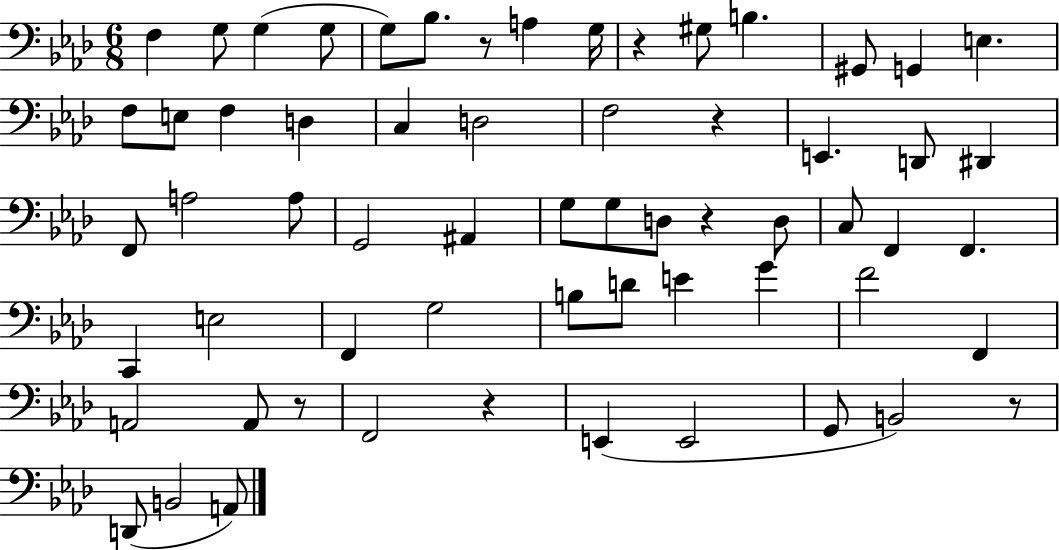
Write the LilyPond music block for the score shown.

{
  \clef bass
  \numericTimeSignature
  \time 6/8
  \key aes \major
  f4 g8 g4( g8 | g8) bes8. r8 a4 g16 | r4 gis8 b4. | gis,8 g,4 e4. | \break f8 e8 f4 d4 | c4 d2 | f2 r4 | e,4. d,8 dis,4 | \break f,8 a2 a8 | g,2 ais,4 | g8 g8 d8 r4 d8 | c8 f,4 f,4. | \break c,4 e2 | f,4 g2 | b8 d'8 e'4 g'4 | f'2 f,4 | \break a,2 a,8 r8 | f,2 r4 | e,4( e,2 | g,8 b,2) r8 | \break d,8( b,2 a,8) | \bar "|."
}